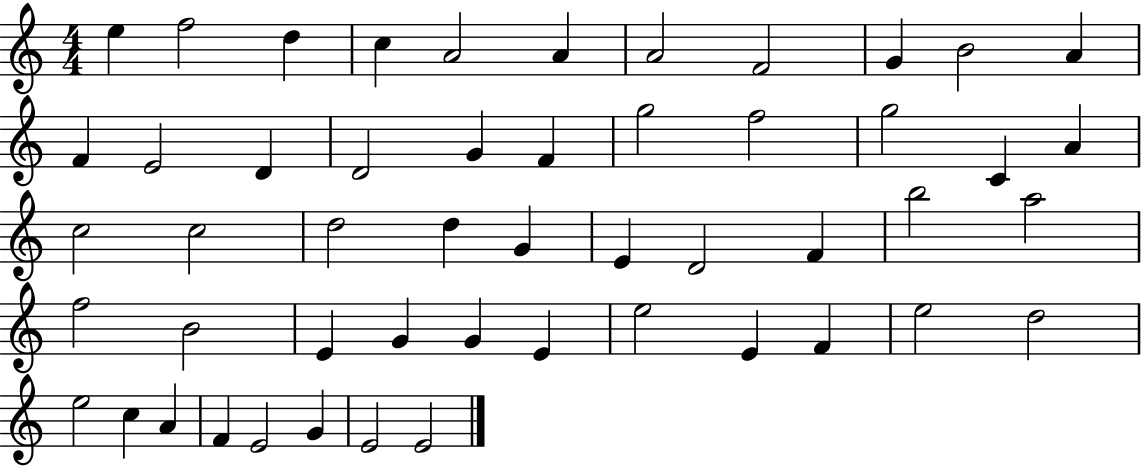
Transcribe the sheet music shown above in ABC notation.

X:1
T:
M:4/4
L:1/8
K:C
e2 f4 d2 | c2 A4 A2 | A4 F4 | G2 B4 A2 |
F2 E4 D2 | D4 G2 F2 | g4 f4 | g4 C2 A2 |
c4 c4 | d4 d2 G2 | E2 D4 F2 | b4 a4 |
f4 B4 | E2 G2 G2 E2 | e4 E2 F2 | e4 d4 |
e4 c2 A2 | F2 E4 G2 | E4 E4 |]